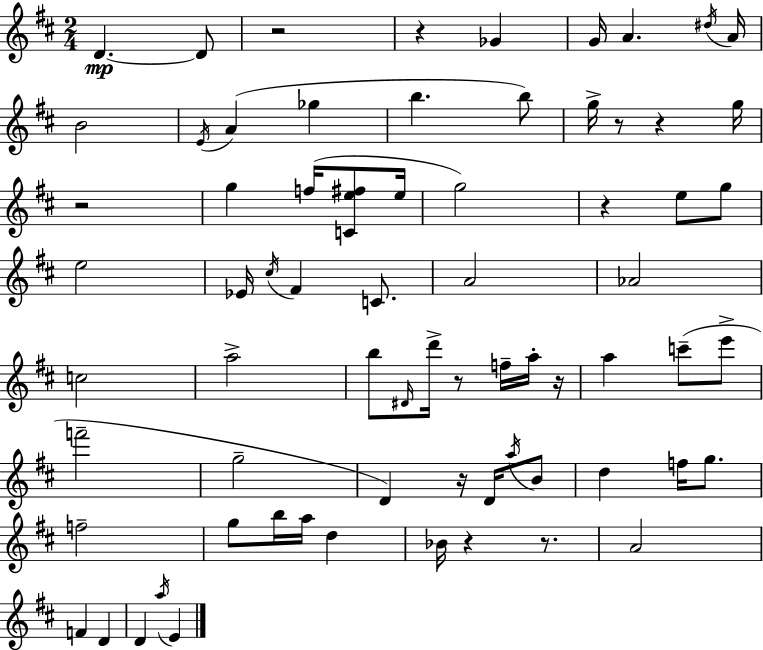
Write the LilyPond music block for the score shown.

{
  \clef treble
  \numericTimeSignature
  \time 2/4
  \key d \major
  d'4.~\mp d'8 | r2 | r4 ges'4 | g'16 a'4. \acciaccatura { dis''16 } a'16 | \break b'2 | \acciaccatura { e'16 }( a'4 ges''4 | b''4. b''8) | g''16-> r8 r4 g''16 | \break r2 | g''4 f''16( <c' e'' fis''>8 e''16 | g''2) | r4 e''8 g''8 | \break e''2 | ees'16 \acciaccatura { cis''16 } fis'4 c'8. | a'2 | aes'2 | \break c''2 | a''2-> | b''8 \grace { dis'16 } d'''16-> r8 f''16-- a''16-. r16 | a''4 c'''8--( e'''8-> | \break f'''2-- | g''2-- | d'4) r16 d'16 \acciaccatura { a''16 } b'8 | d''4 f''16 g''8. | \break f''2-- | g''8 b''16 a''16 d''4 | bes'16 r4 r8. | a'2 | \break f'4 d'4 | d'4 \acciaccatura { a''16 } e'4 | \bar "|."
}